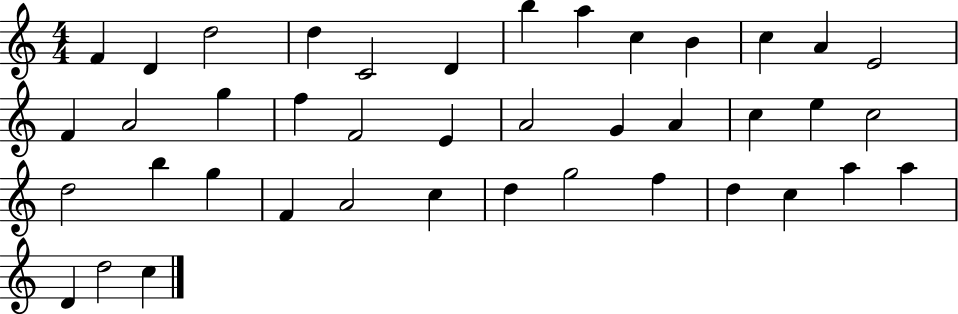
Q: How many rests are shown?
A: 0